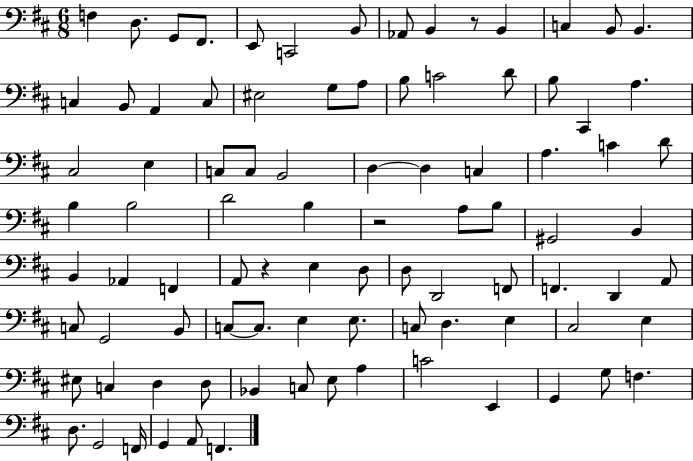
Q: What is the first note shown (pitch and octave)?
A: F3